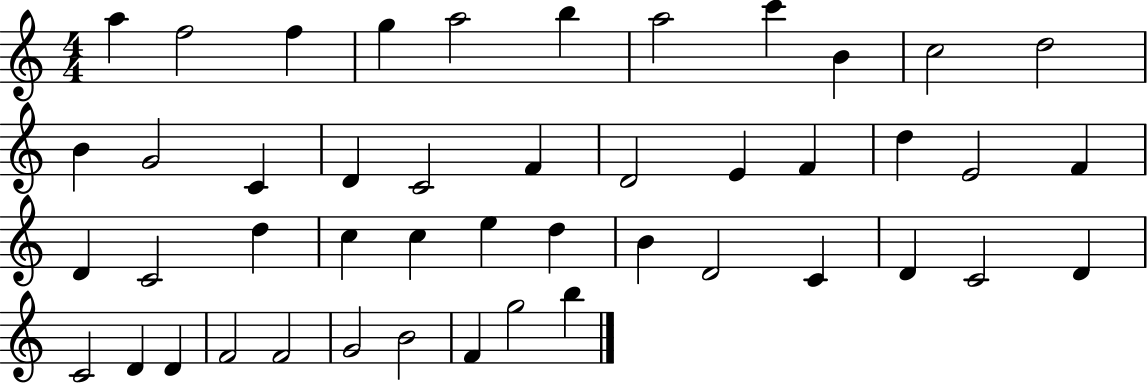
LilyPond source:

{
  \clef treble
  \numericTimeSignature
  \time 4/4
  \key c \major
  a''4 f''2 f''4 | g''4 a''2 b''4 | a''2 c'''4 b'4 | c''2 d''2 | \break b'4 g'2 c'4 | d'4 c'2 f'4 | d'2 e'4 f'4 | d''4 e'2 f'4 | \break d'4 c'2 d''4 | c''4 c''4 e''4 d''4 | b'4 d'2 c'4 | d'4 c'2 d'4 | \break c'2 d'4 d'4 | f'2 f'2 | g'2 b'2 | f'4 g''2 b''4 | \break \bar "|."
}